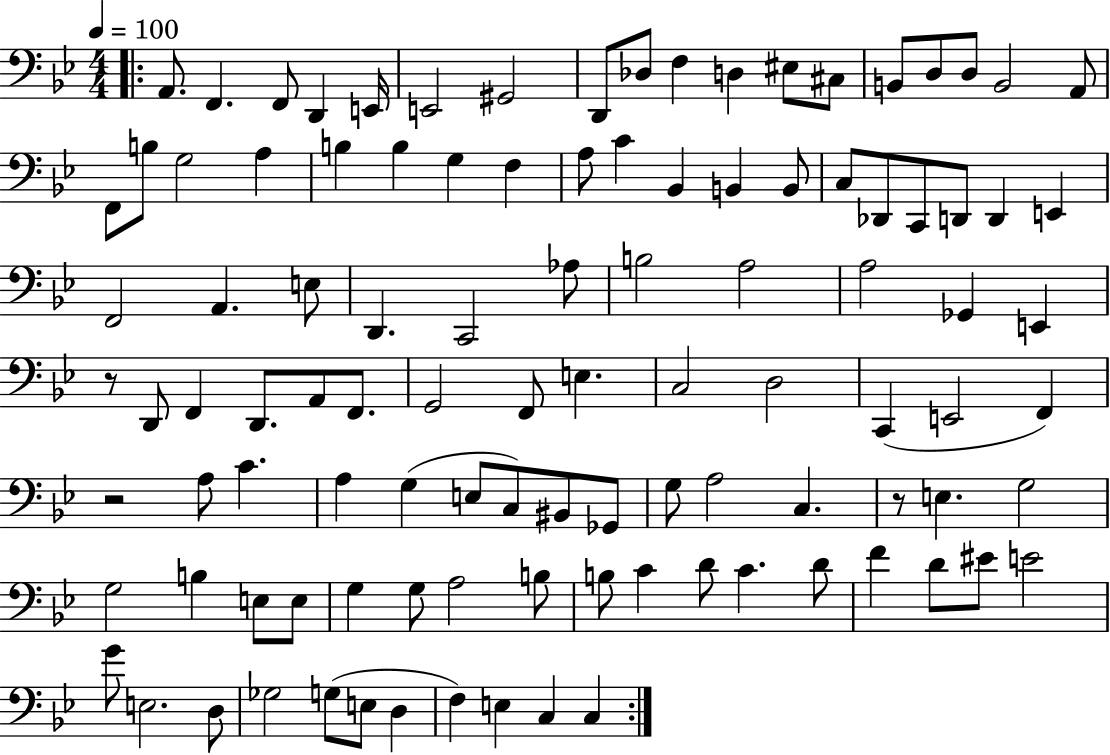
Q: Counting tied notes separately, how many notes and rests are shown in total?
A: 105